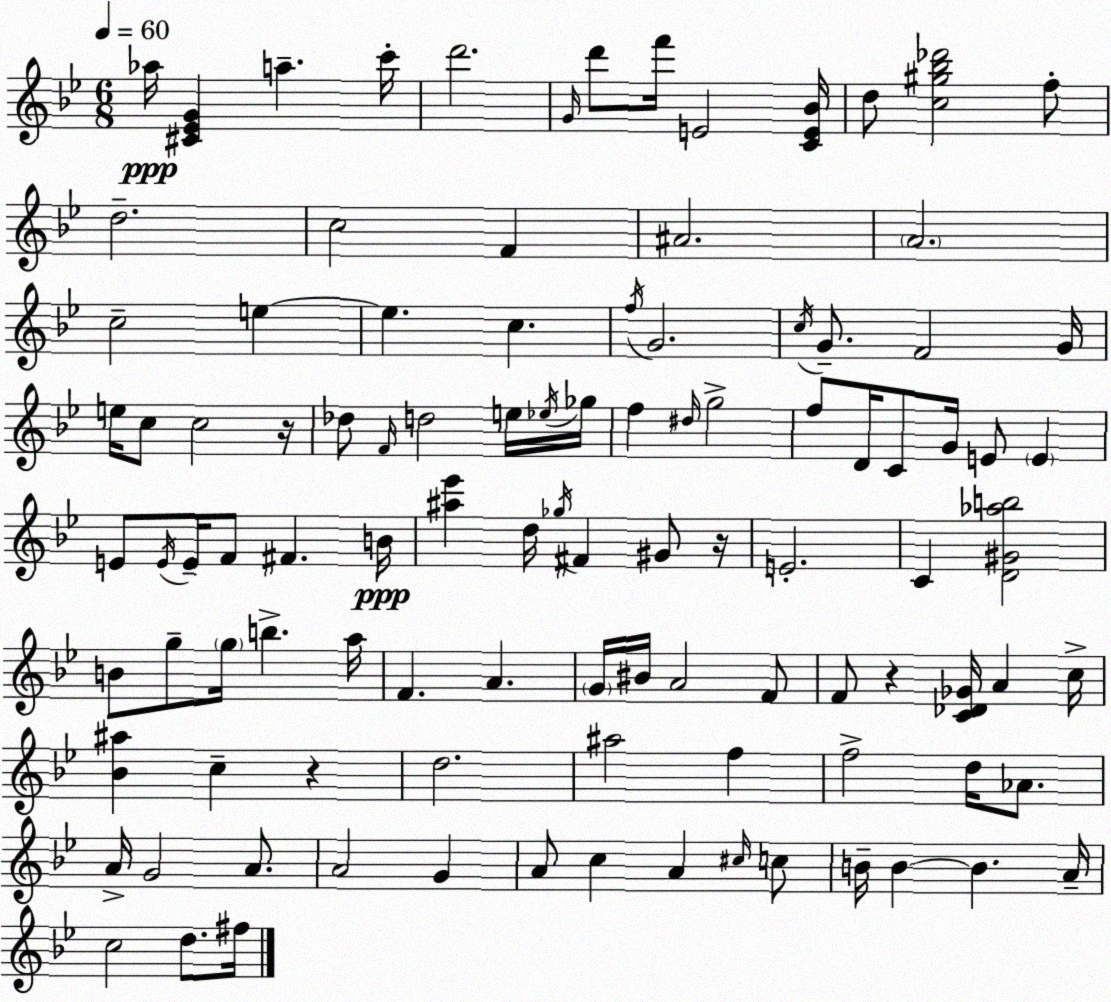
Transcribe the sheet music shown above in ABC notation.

X:1
T:
M:6/8
L:1/8
Q:1/4=60
K:Gm
!ppp!_a/2 [^CEG]2 !tenuto!=a3 .=c'/2 | d'6 | {G/2} d' f'/2 =E4 [C=EB]/2 | d [c^gb_d']4 .f |
!tenuto!d6 | c4 F2 | ^A6 | A6 |
!tenuto!c4 =e2- | =e3 c3 | {/f/2} G6 | {/c/2} !tenuto!G3/2 F4 G/2 |
=e/2 c c4 z/2 | _d {F/2} =d4 =e/2 {/_e/2} _g/2 | f2 {^d/2} !accent!g4 | f D/2 C G/2 =E =E2 |
=E {/=E/2} !tenuto!=E/2 F ^F3 !ppp!=B/2 | [^ae']2 d/2 {/_g/2} ^F2 ^G z/2 | .=E6 | C2 [D^G_a=b]4 |
=B !tenuto!g g/2 !accent!=b3 a/2 | F3 A3 | G/2 ^B/2 A4 F | F z2 [C_D_G]/2 A2 !accent!c/2 |
[B^a]2 !tenuto!c2 z2 | d6 | ^a4 f2 | !accent!f4 d/2 _A3/2 |
!accent!A/2 G4 A3/2 | A4 G2 | A c2 A2 {^c/2} =c | !tenuto!=B/2 =B2- =B3 !tenuto!A/2 |
c4 d3/2 ^f/2 |]